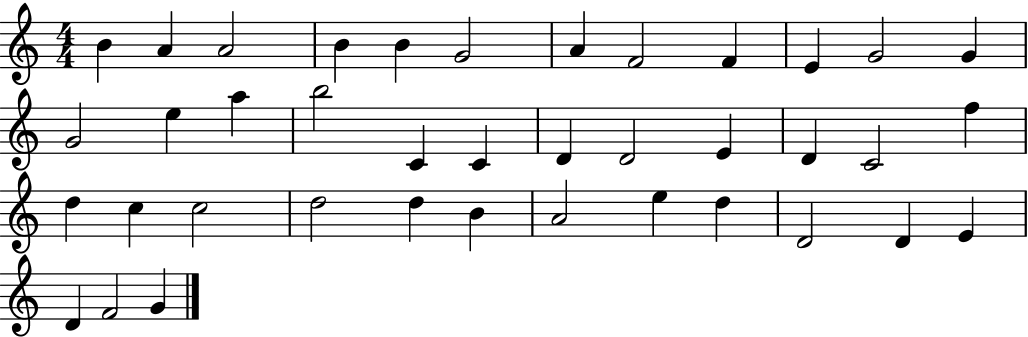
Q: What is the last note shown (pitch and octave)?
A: G4